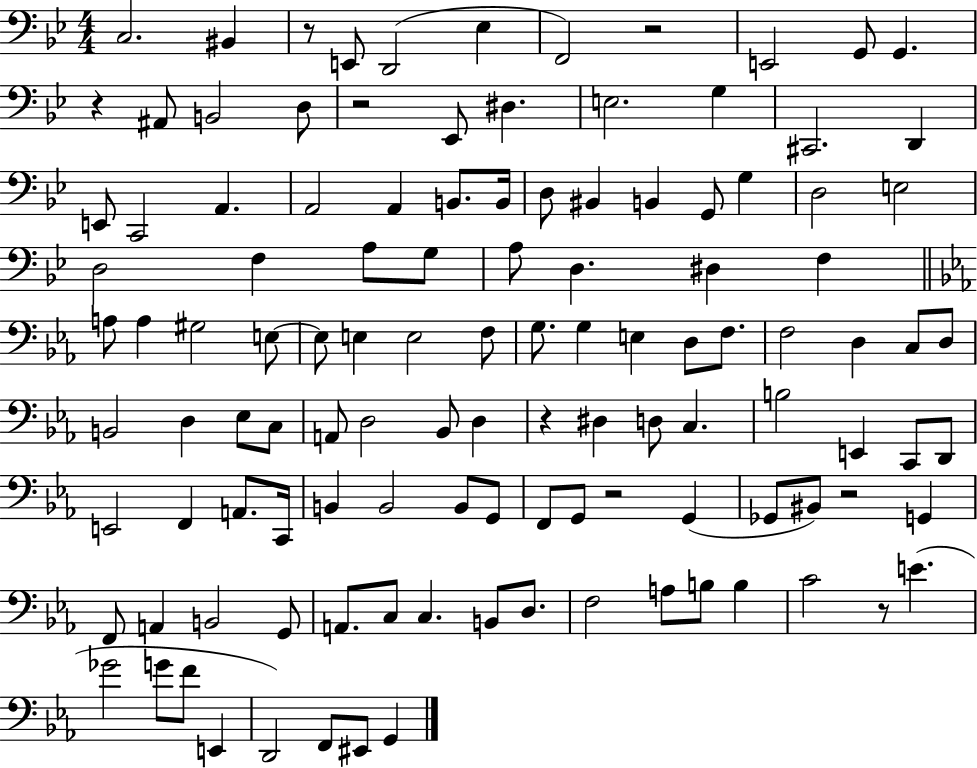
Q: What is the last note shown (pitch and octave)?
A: G2